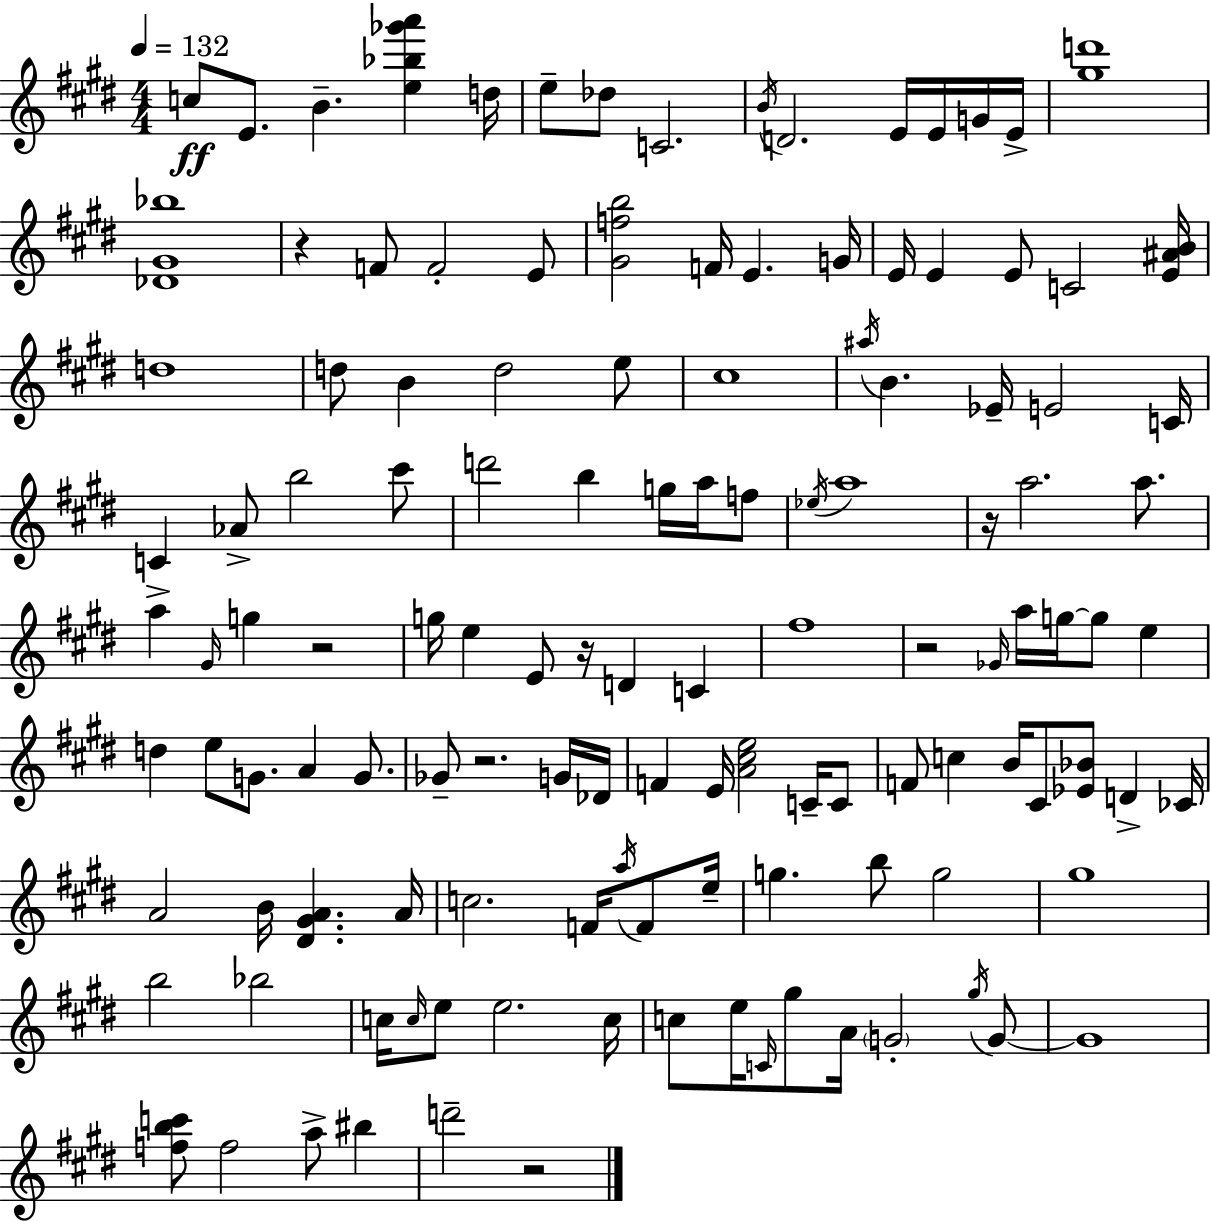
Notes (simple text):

C5/e E4/e. B4/q. [E5,Bb5,Gb6,A6]/q D5/s E5/e Db5/e C4/h. {B4/s} D4/h. E4/s E4/s G4/s E4/s [G#5,D6]/w [Db4,G#4,Bb5]/w R/q F4/e F4/h E4/e [G#4,F5,B5]/h F4/s E4/q. G4/s E4/s E4/q E4/e C4/h [E4,A#4,B4]/s D5/w D5/e B4/q D5/h E5/e C#5/w {A#5/s} B4/q. Eb4/s E4/h C4/s C4/q Ab4/e B5/h C#6/e D6/h B5/q G5/s A5/s F5/e {Eb5/s} A5/w R/s A5/h. A5/e. A5/q {G#4/s} G5/q R/h G5/s E5/q E4/e R/s D4/q C4/q F#5/w R/h {Gb4/s} A5/s G5/s G5/e E5/q D5/q E5/e G4/e. A4/q G4/e. Gb4/e R/h. G4/s Db4/s F4/q E4/s [A4,C#5,E5]/h C4/s C4/e F4/e C5/q B4/s C#4/e [Eb4,Bb4]/e D4/q Cb4/s A4/h B4/s [D#4,G#4,A4]/q. A4/s C5/h. F4/s {A5/s} F4/e E5/s G5/q. B5/e G5/h G#5/w B5/h Bb5/h C5/s {C5/s} E5/e E5/h. C5/s C5/e E5/s {C4/s} G#5/e A4/s G4/h {G#5/s} G4/e G4/w [F5,B5,C6]/e F5/h A5/e B#5/q D6/h R/h